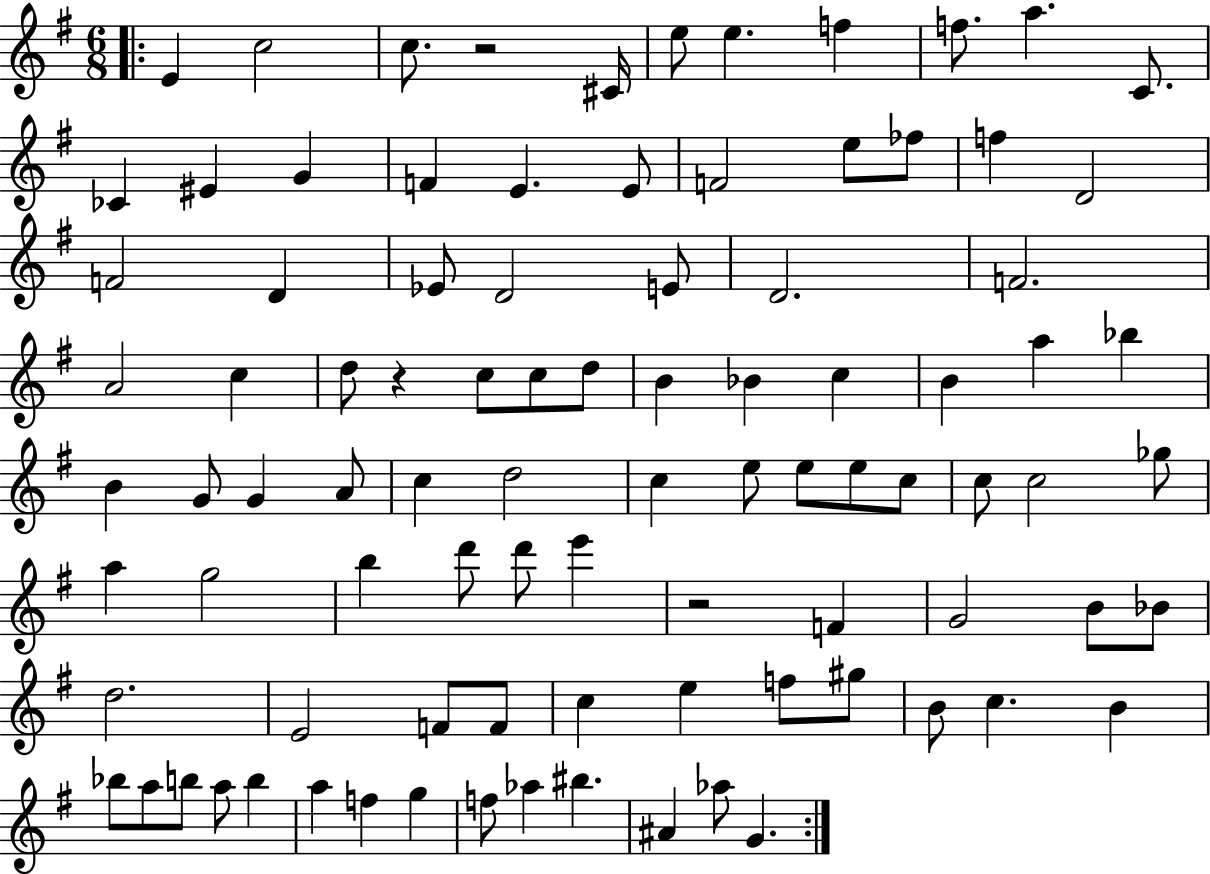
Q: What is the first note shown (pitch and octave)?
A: E4